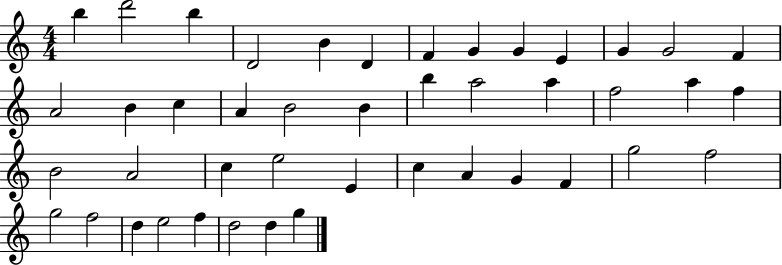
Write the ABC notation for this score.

X:1
T:
M:4/4
L:1/8
K:C
b2 d'4 b2 | D4 B2 D2 | F2 G2 G2 E2 | G2 G4 F2 |
A4 B2 c2 | A2 B4 B2 | b2 a4 a2 | f4 a2 f2 |
B4 A4 | c2 e4 E2 | c2 A2 G2 F2 | g4 f4 |
g4 f4 | d2 e4 f2 | d4 d2 g2 |]